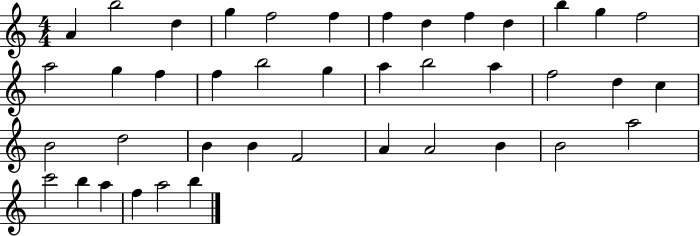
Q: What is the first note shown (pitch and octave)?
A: A4